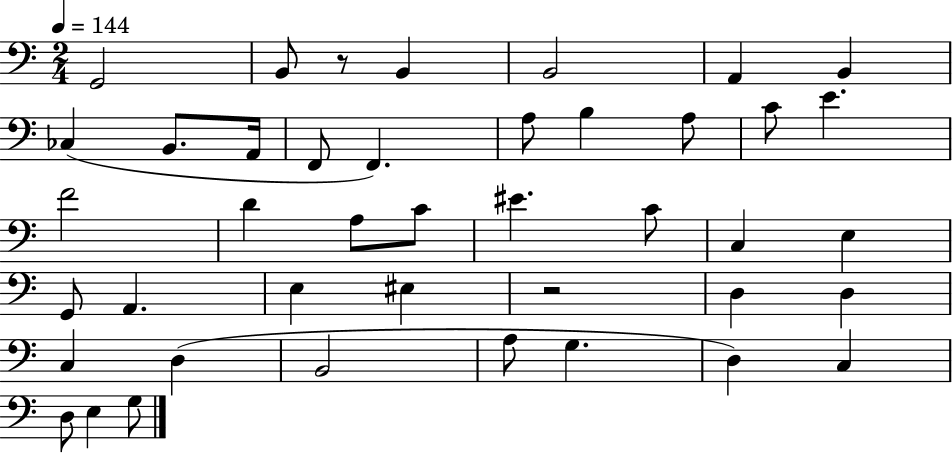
G2/h B2/e R/e B2/q B2/h A2/q B2/q Cb3/q B2/e. A2/s F2/e F2/q. A3/e B3/q A3/e C4/e E4/q. F4/h D4/q A3/e C4/e E#4/q. C4/e C3/q E3/q G2/e A2/q. E3/q E#3/q R/h D3/q D3/q C3/q D3/q B2/h A3/e G3/q. D3/q C3/q D3/e E3/q G3/e